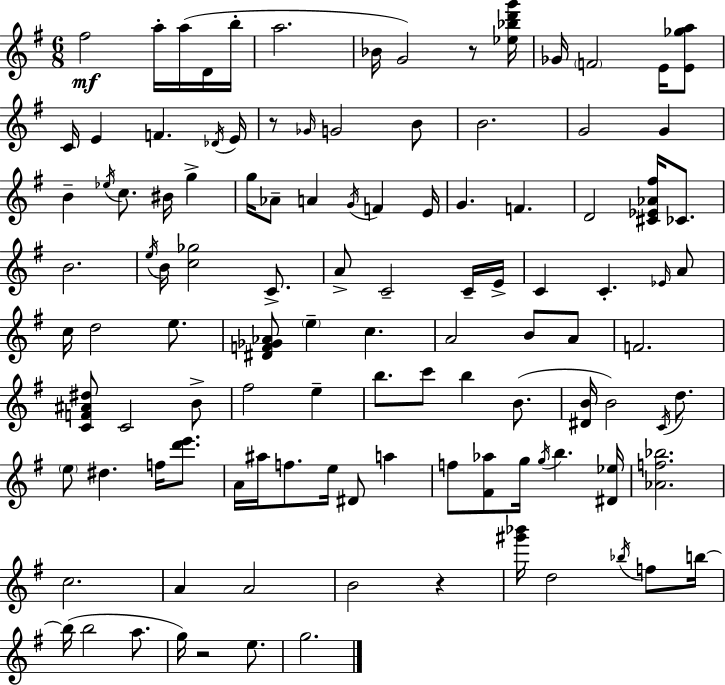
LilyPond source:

{
  \clef treble
  \numericTimeSignature
  \time 6/8
  \key e \minor
  fis''2\mf a''16-. a''16( d'16 b''16-. | a''2. | bes'16 g'2) r8 <ees'' bes'' d''' g'''>16 | ges'16 \parenthesize f'2 e'16 <e' ges'' a''>8 | \break c'16 e'4 f'4. \acciaccatura { des'16 } e'16 | r8 \grace { ges'16 } g'2 b'8 | b'2. | g'2 g'4 | \break b'4-- \acciaccatura { ees''16 } c''8. bis'16 g''4-> | g''16 aes'8-- a'4 \acciaccatura { g'16 } f'4 e'16 | g'4. f'4. | d'2 <cis' ees' aes' fis''>16 ces'8. | \break b'2. | \acciaccatura { e''16 } b'16 <c'' ges''>2 c'8.-> | a'8-> c'2-- c'16-- e'16-> | c'4 c'4.-. \grace { ees'16 } a'8 | \break c''16 d''2 e''8. | <dis' f' ges' aes'>8 \parenthesize e''4-- c''4. | a'2 b'8 a'8 | f'2. | \break <c' f' ais' dis''>8 c'2 b'8-> | fis''2 e''4-- | b''8. c'''8 b''4 b'8.( | <dis' b'>16 b'2) \acciaccatura { c'16 } d''8. | \break \parenthesize e''8 dis''4. f''16 <d''' e'''>8. | a'16 ais''16 f''8. e''16 dis'8 a''4 | f''8 <fis' aes''>8 g''16 \acciaccatura { g''16 } b''4. <dis' ees''>16 | <aes' f'' bes''>2. | \break c''2. | a'4 a'2 | b'2 r4 | <gis''' bes'''>16 d''2 \acciaccatura { bes''16 } f''8 b''16~ | \break b''16( b''2 a''8. | g''16) r2 e''8. | g''2. | \bar "|."
}